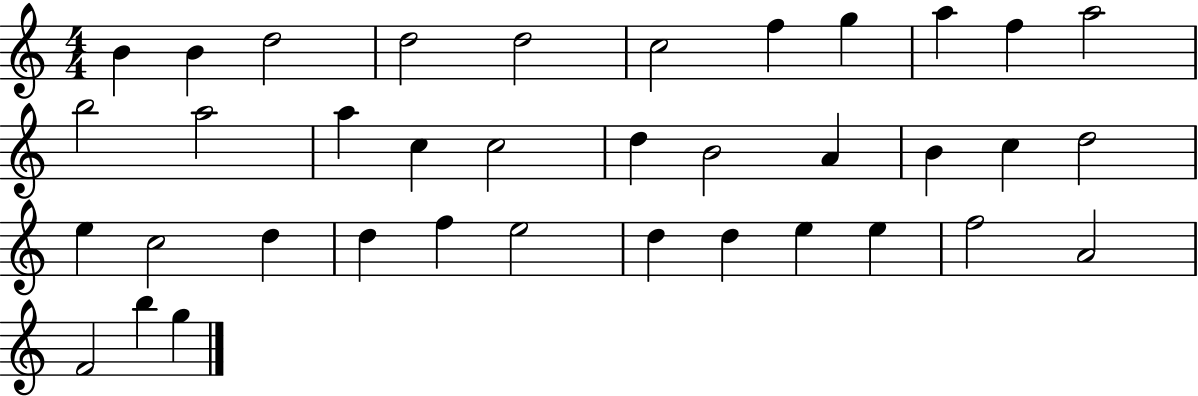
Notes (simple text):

B4/q B4/q D5/h D5/h D5/h C5/h F5/q G5/q A5/q F5/q A5/h B5/h A5/h A5/q C5/q C5/h D5/q B4/h A4/q B4/q C5/q D5/h E5/q C5/h D5/q D5/q F5/q E5/h D5/q D5/q E5/q E5/q F5/h A4/h F4/h B5/q G5/q